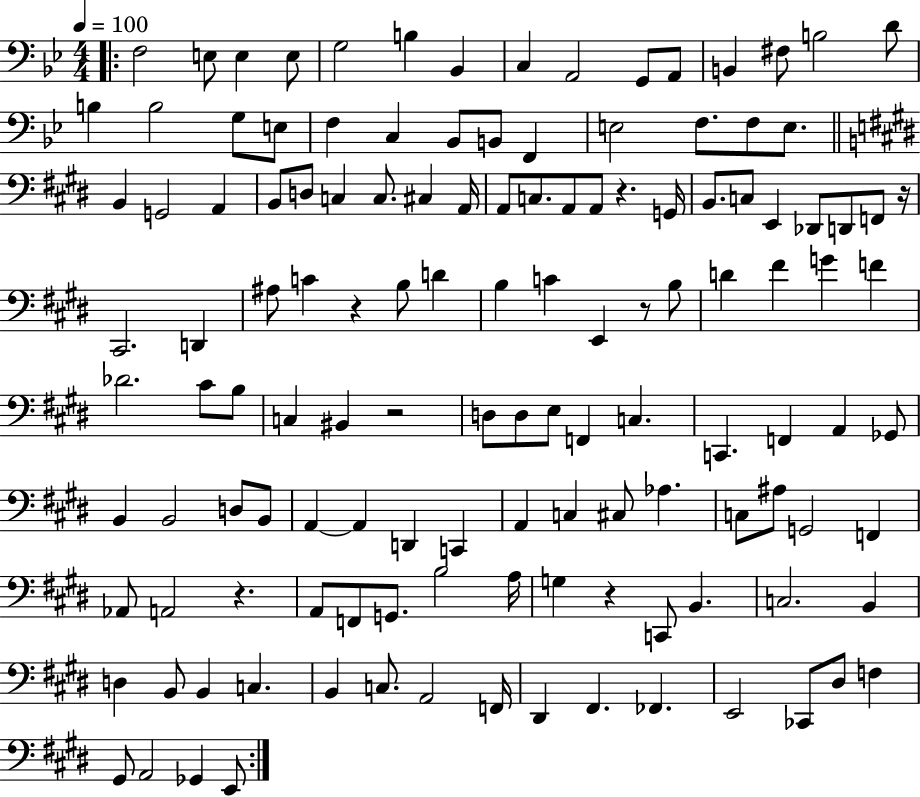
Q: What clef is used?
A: bass